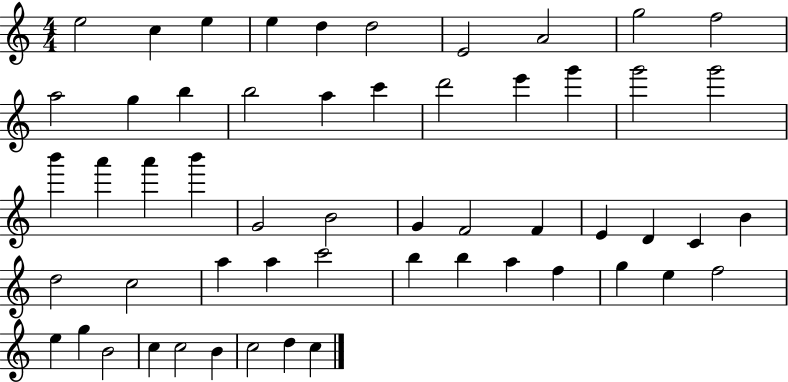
E5/h C5/q E5/q E5/q D5/q D5/h E4/h A4/h G5/h F5/h A5/h G5/q B5/q B5/h A5/q C6/q D6/h E6/q G6/q G6/h G6/h B6/q A6/q A6/q B6/q G4/h B4/h G4/q F4/h F4/q E4/q D4/q C4/q B4/q D5/h C5/h A5/q A5/q C6/h B5/q B5/q A5/q F5/q G5/q E5/q F5/h E5/q G5/q B4/h C5/q C5/h B4/q C5/h D5/q C5/q